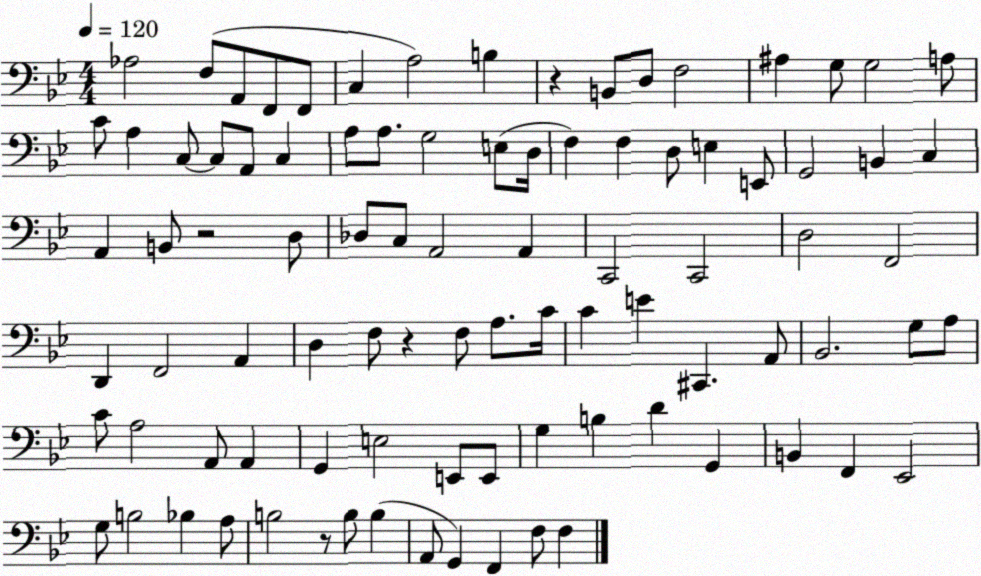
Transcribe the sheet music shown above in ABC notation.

X:1
T:
M:4/4
L:1/8
Q:1/4=120
K:Bb clef=bass
_A,4 (F, =A,, F,, F,, | C,2 A,4) =B,2 | z2 =B,, D, F,4 | ^A,2 G, G,4 =A, |
C A,2 C,- C, A,, C,2 | A, A,3/2 G,4 (=E, D,/2 | F,2) F,2 D, =E,2 =E,, | G,,4 =B,,2 C,2 |
A,,2 =B,, z4 D, | _D, C, A,,4 A,,2 | C,,4 C,,4 | D,4 F,,4 |
D,,2 F,,4 A,,2 | D,2 F, z2 F, A,3/2 C/2 | C2 =E2 ^C,,3 A,, | B,,6 G, A, |
C A,4 A,, A,,2 | G,,2 =E,4 =E,, =E,, | G,2 =B,2 D2 G,,2 | =B,,2 F,,2 E,,4 |
G, =B,4 _B,2 A, | =B,4 z =B, (=B,2 | A,, G,,2) F,,2 F, F,2 |]